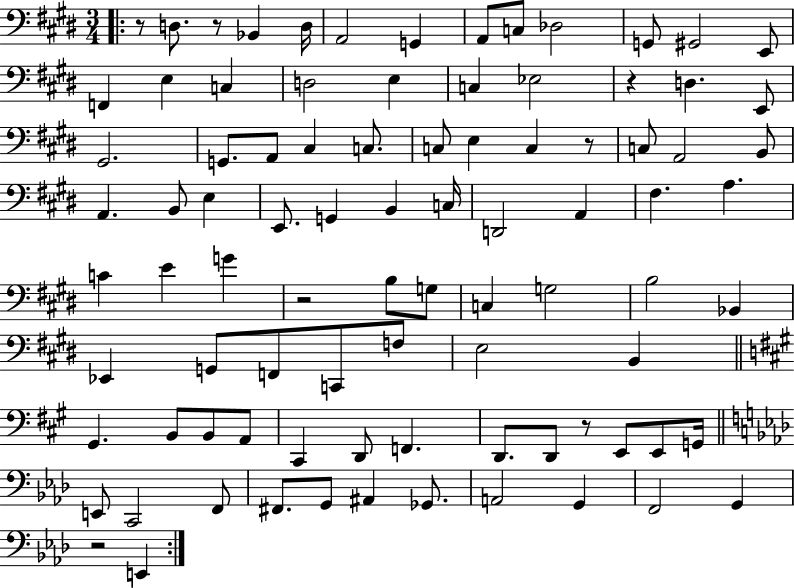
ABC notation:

X:1
T:
M:3/4
L:1/8
K:E clef=bass
|: z =D,3/2 z _B,,2 =D,/2 | A,,4 =G,,2 | A,, =C, _D,4 | =G,, ^G,,4 E,, |
=F,,2 E,2 =C,2 | =D,4 E,2 | =C,2 _E,4 | z2 =D,3 E,, |
G,,6 | =G,,3/2 A,, C,2 =C,3/2 | =C, E,2 =C,2 z | =C, A,,4 B,, |
A,,3 B,, E,2 | E,,3/2 =G,,2 B,,2 =C,/2 | =D,,4 A,,2 | F,3 A,3 |
=C2 E2 =G2 | z4 B, =G, | =C,2 =G,4 | B,4 _B,,2 |
_E,,2 =G,, =F,, =C,, =F, | E,4 B,,2 ||
K:A clef=bass
G,,3 B,, B,, A,, | C,,2 D,, =F,,3 | D,,3/2 D,, z E,, E,, =G,,/2 ||
K:Ab clef=bass
=E,, C,,4 F,, | ^F,,3/2 G,, ^A,,2 _G,,3/2 | =A,,4 G,,2 | F,,4 G,,2 |
z4 =E,,2 :|